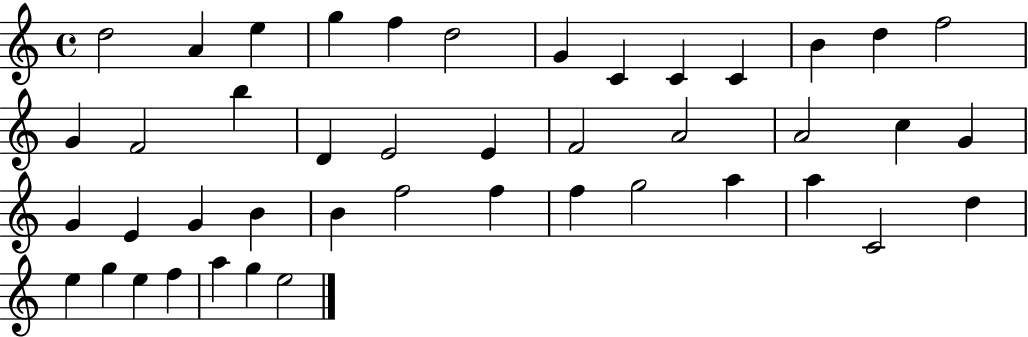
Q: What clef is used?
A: treble